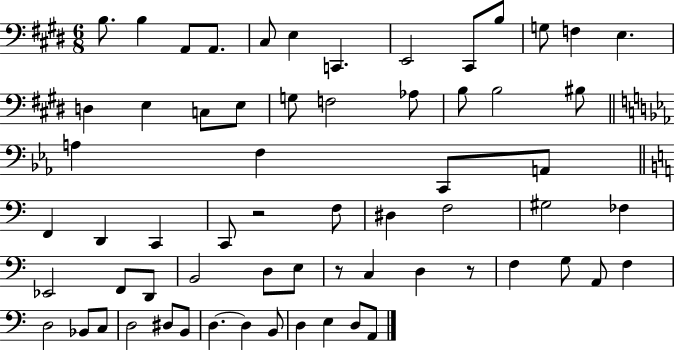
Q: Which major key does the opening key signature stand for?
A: E major